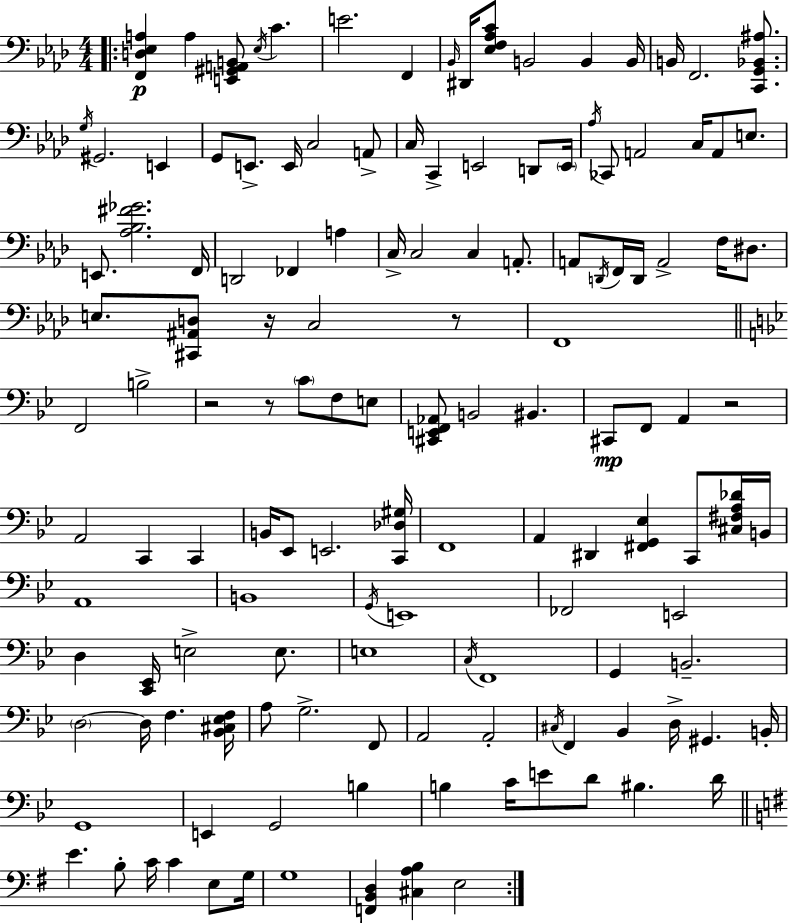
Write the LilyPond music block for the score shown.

{
  \clef bass
  \numericTimeSignature
  \time 4/4
  \key aes \major
  \repeat volta 2 { \bar ".|:" <f, d ees a>4\p a4 <e, gis, a, b,>8 \acciaccatura { ees16 } c'4. | e'2. f,4 | \grace { bes,16 } dis,16 <ees f aes c'>8 b,2 b,4 b,16 | b,16 f,2. <c, g, bes, ais>8. | \break \acciaccatura { g16 } gis,2. e,4 | g,8 e,8.-> e,16 c2 a,8-> | c16 c,4-> e,2 d,8 \parenthesize e,16 | \acciaccatura { aes16 } ces,8 a,2 c16 a,8 e8. | \break e,8. <aes bes fis' ges'>2. f,16 | d,2 fes,4 a4 | c16-> c2 c4 a,8.-. | a,8 \acciaccatura { d,16 } f,16 d,16 a,2-> f16 dis8. | \break e8. <cis, ais, d>8 r16 c2 r8 | f,1 | \bar "||" \break \key bes \major f,2 b2-> | r2 r8 \parenthesize c'8 f8 e8 | <cis, e, f, aes,>8 b,2 bis,4. | cis,8\mp f,8 a,4 r2 | \break a,2 c,4 c,4 | b,16 ees,8 e,2. <c, des gis>16 | f,1 | a,4 dis,4 <fis, g, ees>4 c,8 <cis fis a des'>16 b,16 | \break a,1 | b,1 | \acciaccatura { g,16 } e,1 | fes,2 e,2 | \break d4 <c, ees,>16 e2-> e8. | e1 | \acciaccatura { c16 } f,1 | g,4 b,2.-- | \break \parenthesize d2~ d16 f4. <bes, cis ees f>16 | a8 g2.-> f,8 | a,2 a,2-. | \acciaccatura { cis16 } f,4 bes,4 d16-> gis,4. b,16-. | \break g,1 | e,4 g,2 b4 | b4 c'16 e'8 d'8 bis4. d'16 | \bar "||" \break \key g \major e'4. b8-. c'16 c'4 e8 g16 | g1 | <f, b, d>4 <cis a b>4 e2 | }
}